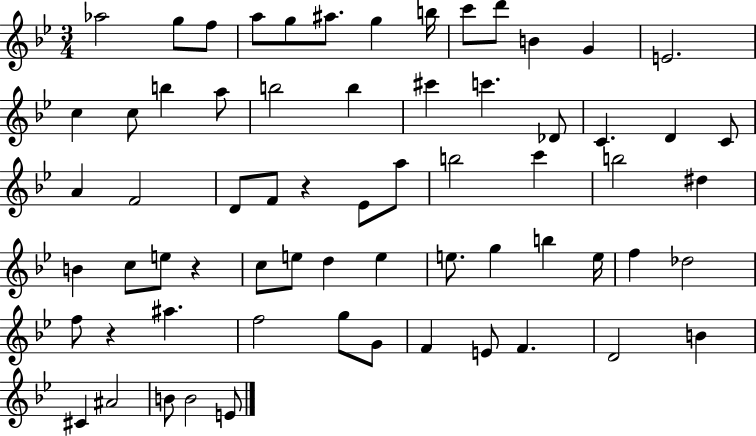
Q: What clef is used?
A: treble